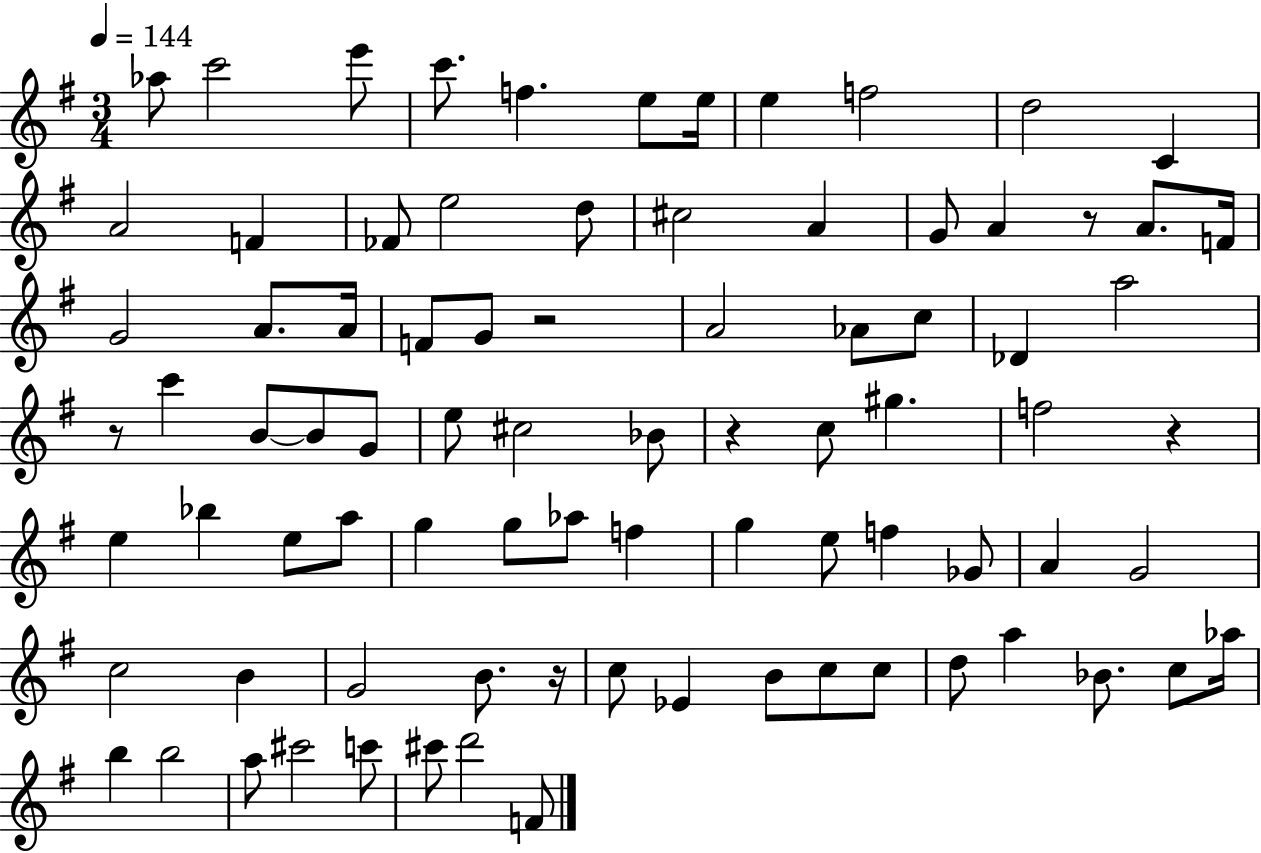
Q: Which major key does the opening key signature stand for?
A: G major